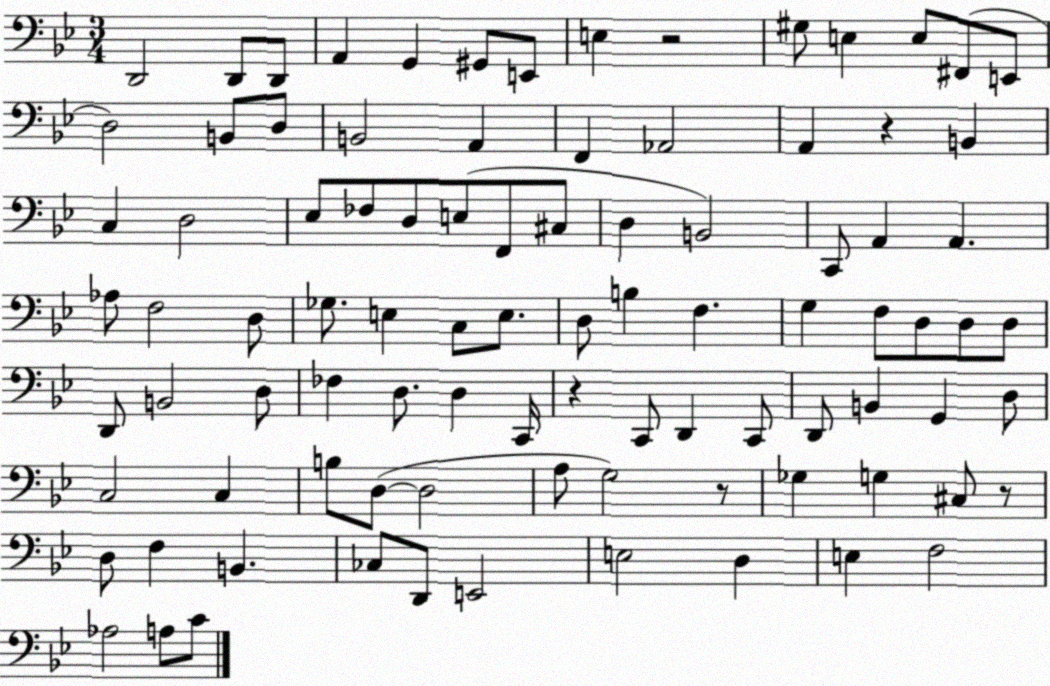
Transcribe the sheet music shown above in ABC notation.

X:1
T:
M:3/4
L:1/8
K:Bb clef=bass
D,,4 D,, D,, | A,,2 G,,2 ^G,, =E,, | =E,2 z4 | ^G, =E,2 =E, (^F,, =E,, |
D,4) =B,, D, | =B,,4 A,,2 | F,,2 _A,,4 | A,,2 z2 =B,,2 |
C,2 D,4 | E, _F, D, (=E, =F,, ^C, | D,2 =B,,4) | C,, A,,2 A,,3 |
_A, F,4 D, | _G,3/2 =E,2 C, =E,3/2 | D, =B,2 F,3 | G,2 F, D, D, D, |
D,, =B,,4 D, | _F,2 D,3/2 D,2 C,,/2 | z2 C,, D,,2 C,, | D,, =B,,2 G,,2 D, |
C,4 C,2 | =B, (D,- D,4 | A, G,4) z | _G,2 =G,2 ^C, z |
D, F,2 =B,,3 | _C, D,, =E,,4 | =E,4 D,2 | =E,2 F,4 |
_A,4 =A, C |]